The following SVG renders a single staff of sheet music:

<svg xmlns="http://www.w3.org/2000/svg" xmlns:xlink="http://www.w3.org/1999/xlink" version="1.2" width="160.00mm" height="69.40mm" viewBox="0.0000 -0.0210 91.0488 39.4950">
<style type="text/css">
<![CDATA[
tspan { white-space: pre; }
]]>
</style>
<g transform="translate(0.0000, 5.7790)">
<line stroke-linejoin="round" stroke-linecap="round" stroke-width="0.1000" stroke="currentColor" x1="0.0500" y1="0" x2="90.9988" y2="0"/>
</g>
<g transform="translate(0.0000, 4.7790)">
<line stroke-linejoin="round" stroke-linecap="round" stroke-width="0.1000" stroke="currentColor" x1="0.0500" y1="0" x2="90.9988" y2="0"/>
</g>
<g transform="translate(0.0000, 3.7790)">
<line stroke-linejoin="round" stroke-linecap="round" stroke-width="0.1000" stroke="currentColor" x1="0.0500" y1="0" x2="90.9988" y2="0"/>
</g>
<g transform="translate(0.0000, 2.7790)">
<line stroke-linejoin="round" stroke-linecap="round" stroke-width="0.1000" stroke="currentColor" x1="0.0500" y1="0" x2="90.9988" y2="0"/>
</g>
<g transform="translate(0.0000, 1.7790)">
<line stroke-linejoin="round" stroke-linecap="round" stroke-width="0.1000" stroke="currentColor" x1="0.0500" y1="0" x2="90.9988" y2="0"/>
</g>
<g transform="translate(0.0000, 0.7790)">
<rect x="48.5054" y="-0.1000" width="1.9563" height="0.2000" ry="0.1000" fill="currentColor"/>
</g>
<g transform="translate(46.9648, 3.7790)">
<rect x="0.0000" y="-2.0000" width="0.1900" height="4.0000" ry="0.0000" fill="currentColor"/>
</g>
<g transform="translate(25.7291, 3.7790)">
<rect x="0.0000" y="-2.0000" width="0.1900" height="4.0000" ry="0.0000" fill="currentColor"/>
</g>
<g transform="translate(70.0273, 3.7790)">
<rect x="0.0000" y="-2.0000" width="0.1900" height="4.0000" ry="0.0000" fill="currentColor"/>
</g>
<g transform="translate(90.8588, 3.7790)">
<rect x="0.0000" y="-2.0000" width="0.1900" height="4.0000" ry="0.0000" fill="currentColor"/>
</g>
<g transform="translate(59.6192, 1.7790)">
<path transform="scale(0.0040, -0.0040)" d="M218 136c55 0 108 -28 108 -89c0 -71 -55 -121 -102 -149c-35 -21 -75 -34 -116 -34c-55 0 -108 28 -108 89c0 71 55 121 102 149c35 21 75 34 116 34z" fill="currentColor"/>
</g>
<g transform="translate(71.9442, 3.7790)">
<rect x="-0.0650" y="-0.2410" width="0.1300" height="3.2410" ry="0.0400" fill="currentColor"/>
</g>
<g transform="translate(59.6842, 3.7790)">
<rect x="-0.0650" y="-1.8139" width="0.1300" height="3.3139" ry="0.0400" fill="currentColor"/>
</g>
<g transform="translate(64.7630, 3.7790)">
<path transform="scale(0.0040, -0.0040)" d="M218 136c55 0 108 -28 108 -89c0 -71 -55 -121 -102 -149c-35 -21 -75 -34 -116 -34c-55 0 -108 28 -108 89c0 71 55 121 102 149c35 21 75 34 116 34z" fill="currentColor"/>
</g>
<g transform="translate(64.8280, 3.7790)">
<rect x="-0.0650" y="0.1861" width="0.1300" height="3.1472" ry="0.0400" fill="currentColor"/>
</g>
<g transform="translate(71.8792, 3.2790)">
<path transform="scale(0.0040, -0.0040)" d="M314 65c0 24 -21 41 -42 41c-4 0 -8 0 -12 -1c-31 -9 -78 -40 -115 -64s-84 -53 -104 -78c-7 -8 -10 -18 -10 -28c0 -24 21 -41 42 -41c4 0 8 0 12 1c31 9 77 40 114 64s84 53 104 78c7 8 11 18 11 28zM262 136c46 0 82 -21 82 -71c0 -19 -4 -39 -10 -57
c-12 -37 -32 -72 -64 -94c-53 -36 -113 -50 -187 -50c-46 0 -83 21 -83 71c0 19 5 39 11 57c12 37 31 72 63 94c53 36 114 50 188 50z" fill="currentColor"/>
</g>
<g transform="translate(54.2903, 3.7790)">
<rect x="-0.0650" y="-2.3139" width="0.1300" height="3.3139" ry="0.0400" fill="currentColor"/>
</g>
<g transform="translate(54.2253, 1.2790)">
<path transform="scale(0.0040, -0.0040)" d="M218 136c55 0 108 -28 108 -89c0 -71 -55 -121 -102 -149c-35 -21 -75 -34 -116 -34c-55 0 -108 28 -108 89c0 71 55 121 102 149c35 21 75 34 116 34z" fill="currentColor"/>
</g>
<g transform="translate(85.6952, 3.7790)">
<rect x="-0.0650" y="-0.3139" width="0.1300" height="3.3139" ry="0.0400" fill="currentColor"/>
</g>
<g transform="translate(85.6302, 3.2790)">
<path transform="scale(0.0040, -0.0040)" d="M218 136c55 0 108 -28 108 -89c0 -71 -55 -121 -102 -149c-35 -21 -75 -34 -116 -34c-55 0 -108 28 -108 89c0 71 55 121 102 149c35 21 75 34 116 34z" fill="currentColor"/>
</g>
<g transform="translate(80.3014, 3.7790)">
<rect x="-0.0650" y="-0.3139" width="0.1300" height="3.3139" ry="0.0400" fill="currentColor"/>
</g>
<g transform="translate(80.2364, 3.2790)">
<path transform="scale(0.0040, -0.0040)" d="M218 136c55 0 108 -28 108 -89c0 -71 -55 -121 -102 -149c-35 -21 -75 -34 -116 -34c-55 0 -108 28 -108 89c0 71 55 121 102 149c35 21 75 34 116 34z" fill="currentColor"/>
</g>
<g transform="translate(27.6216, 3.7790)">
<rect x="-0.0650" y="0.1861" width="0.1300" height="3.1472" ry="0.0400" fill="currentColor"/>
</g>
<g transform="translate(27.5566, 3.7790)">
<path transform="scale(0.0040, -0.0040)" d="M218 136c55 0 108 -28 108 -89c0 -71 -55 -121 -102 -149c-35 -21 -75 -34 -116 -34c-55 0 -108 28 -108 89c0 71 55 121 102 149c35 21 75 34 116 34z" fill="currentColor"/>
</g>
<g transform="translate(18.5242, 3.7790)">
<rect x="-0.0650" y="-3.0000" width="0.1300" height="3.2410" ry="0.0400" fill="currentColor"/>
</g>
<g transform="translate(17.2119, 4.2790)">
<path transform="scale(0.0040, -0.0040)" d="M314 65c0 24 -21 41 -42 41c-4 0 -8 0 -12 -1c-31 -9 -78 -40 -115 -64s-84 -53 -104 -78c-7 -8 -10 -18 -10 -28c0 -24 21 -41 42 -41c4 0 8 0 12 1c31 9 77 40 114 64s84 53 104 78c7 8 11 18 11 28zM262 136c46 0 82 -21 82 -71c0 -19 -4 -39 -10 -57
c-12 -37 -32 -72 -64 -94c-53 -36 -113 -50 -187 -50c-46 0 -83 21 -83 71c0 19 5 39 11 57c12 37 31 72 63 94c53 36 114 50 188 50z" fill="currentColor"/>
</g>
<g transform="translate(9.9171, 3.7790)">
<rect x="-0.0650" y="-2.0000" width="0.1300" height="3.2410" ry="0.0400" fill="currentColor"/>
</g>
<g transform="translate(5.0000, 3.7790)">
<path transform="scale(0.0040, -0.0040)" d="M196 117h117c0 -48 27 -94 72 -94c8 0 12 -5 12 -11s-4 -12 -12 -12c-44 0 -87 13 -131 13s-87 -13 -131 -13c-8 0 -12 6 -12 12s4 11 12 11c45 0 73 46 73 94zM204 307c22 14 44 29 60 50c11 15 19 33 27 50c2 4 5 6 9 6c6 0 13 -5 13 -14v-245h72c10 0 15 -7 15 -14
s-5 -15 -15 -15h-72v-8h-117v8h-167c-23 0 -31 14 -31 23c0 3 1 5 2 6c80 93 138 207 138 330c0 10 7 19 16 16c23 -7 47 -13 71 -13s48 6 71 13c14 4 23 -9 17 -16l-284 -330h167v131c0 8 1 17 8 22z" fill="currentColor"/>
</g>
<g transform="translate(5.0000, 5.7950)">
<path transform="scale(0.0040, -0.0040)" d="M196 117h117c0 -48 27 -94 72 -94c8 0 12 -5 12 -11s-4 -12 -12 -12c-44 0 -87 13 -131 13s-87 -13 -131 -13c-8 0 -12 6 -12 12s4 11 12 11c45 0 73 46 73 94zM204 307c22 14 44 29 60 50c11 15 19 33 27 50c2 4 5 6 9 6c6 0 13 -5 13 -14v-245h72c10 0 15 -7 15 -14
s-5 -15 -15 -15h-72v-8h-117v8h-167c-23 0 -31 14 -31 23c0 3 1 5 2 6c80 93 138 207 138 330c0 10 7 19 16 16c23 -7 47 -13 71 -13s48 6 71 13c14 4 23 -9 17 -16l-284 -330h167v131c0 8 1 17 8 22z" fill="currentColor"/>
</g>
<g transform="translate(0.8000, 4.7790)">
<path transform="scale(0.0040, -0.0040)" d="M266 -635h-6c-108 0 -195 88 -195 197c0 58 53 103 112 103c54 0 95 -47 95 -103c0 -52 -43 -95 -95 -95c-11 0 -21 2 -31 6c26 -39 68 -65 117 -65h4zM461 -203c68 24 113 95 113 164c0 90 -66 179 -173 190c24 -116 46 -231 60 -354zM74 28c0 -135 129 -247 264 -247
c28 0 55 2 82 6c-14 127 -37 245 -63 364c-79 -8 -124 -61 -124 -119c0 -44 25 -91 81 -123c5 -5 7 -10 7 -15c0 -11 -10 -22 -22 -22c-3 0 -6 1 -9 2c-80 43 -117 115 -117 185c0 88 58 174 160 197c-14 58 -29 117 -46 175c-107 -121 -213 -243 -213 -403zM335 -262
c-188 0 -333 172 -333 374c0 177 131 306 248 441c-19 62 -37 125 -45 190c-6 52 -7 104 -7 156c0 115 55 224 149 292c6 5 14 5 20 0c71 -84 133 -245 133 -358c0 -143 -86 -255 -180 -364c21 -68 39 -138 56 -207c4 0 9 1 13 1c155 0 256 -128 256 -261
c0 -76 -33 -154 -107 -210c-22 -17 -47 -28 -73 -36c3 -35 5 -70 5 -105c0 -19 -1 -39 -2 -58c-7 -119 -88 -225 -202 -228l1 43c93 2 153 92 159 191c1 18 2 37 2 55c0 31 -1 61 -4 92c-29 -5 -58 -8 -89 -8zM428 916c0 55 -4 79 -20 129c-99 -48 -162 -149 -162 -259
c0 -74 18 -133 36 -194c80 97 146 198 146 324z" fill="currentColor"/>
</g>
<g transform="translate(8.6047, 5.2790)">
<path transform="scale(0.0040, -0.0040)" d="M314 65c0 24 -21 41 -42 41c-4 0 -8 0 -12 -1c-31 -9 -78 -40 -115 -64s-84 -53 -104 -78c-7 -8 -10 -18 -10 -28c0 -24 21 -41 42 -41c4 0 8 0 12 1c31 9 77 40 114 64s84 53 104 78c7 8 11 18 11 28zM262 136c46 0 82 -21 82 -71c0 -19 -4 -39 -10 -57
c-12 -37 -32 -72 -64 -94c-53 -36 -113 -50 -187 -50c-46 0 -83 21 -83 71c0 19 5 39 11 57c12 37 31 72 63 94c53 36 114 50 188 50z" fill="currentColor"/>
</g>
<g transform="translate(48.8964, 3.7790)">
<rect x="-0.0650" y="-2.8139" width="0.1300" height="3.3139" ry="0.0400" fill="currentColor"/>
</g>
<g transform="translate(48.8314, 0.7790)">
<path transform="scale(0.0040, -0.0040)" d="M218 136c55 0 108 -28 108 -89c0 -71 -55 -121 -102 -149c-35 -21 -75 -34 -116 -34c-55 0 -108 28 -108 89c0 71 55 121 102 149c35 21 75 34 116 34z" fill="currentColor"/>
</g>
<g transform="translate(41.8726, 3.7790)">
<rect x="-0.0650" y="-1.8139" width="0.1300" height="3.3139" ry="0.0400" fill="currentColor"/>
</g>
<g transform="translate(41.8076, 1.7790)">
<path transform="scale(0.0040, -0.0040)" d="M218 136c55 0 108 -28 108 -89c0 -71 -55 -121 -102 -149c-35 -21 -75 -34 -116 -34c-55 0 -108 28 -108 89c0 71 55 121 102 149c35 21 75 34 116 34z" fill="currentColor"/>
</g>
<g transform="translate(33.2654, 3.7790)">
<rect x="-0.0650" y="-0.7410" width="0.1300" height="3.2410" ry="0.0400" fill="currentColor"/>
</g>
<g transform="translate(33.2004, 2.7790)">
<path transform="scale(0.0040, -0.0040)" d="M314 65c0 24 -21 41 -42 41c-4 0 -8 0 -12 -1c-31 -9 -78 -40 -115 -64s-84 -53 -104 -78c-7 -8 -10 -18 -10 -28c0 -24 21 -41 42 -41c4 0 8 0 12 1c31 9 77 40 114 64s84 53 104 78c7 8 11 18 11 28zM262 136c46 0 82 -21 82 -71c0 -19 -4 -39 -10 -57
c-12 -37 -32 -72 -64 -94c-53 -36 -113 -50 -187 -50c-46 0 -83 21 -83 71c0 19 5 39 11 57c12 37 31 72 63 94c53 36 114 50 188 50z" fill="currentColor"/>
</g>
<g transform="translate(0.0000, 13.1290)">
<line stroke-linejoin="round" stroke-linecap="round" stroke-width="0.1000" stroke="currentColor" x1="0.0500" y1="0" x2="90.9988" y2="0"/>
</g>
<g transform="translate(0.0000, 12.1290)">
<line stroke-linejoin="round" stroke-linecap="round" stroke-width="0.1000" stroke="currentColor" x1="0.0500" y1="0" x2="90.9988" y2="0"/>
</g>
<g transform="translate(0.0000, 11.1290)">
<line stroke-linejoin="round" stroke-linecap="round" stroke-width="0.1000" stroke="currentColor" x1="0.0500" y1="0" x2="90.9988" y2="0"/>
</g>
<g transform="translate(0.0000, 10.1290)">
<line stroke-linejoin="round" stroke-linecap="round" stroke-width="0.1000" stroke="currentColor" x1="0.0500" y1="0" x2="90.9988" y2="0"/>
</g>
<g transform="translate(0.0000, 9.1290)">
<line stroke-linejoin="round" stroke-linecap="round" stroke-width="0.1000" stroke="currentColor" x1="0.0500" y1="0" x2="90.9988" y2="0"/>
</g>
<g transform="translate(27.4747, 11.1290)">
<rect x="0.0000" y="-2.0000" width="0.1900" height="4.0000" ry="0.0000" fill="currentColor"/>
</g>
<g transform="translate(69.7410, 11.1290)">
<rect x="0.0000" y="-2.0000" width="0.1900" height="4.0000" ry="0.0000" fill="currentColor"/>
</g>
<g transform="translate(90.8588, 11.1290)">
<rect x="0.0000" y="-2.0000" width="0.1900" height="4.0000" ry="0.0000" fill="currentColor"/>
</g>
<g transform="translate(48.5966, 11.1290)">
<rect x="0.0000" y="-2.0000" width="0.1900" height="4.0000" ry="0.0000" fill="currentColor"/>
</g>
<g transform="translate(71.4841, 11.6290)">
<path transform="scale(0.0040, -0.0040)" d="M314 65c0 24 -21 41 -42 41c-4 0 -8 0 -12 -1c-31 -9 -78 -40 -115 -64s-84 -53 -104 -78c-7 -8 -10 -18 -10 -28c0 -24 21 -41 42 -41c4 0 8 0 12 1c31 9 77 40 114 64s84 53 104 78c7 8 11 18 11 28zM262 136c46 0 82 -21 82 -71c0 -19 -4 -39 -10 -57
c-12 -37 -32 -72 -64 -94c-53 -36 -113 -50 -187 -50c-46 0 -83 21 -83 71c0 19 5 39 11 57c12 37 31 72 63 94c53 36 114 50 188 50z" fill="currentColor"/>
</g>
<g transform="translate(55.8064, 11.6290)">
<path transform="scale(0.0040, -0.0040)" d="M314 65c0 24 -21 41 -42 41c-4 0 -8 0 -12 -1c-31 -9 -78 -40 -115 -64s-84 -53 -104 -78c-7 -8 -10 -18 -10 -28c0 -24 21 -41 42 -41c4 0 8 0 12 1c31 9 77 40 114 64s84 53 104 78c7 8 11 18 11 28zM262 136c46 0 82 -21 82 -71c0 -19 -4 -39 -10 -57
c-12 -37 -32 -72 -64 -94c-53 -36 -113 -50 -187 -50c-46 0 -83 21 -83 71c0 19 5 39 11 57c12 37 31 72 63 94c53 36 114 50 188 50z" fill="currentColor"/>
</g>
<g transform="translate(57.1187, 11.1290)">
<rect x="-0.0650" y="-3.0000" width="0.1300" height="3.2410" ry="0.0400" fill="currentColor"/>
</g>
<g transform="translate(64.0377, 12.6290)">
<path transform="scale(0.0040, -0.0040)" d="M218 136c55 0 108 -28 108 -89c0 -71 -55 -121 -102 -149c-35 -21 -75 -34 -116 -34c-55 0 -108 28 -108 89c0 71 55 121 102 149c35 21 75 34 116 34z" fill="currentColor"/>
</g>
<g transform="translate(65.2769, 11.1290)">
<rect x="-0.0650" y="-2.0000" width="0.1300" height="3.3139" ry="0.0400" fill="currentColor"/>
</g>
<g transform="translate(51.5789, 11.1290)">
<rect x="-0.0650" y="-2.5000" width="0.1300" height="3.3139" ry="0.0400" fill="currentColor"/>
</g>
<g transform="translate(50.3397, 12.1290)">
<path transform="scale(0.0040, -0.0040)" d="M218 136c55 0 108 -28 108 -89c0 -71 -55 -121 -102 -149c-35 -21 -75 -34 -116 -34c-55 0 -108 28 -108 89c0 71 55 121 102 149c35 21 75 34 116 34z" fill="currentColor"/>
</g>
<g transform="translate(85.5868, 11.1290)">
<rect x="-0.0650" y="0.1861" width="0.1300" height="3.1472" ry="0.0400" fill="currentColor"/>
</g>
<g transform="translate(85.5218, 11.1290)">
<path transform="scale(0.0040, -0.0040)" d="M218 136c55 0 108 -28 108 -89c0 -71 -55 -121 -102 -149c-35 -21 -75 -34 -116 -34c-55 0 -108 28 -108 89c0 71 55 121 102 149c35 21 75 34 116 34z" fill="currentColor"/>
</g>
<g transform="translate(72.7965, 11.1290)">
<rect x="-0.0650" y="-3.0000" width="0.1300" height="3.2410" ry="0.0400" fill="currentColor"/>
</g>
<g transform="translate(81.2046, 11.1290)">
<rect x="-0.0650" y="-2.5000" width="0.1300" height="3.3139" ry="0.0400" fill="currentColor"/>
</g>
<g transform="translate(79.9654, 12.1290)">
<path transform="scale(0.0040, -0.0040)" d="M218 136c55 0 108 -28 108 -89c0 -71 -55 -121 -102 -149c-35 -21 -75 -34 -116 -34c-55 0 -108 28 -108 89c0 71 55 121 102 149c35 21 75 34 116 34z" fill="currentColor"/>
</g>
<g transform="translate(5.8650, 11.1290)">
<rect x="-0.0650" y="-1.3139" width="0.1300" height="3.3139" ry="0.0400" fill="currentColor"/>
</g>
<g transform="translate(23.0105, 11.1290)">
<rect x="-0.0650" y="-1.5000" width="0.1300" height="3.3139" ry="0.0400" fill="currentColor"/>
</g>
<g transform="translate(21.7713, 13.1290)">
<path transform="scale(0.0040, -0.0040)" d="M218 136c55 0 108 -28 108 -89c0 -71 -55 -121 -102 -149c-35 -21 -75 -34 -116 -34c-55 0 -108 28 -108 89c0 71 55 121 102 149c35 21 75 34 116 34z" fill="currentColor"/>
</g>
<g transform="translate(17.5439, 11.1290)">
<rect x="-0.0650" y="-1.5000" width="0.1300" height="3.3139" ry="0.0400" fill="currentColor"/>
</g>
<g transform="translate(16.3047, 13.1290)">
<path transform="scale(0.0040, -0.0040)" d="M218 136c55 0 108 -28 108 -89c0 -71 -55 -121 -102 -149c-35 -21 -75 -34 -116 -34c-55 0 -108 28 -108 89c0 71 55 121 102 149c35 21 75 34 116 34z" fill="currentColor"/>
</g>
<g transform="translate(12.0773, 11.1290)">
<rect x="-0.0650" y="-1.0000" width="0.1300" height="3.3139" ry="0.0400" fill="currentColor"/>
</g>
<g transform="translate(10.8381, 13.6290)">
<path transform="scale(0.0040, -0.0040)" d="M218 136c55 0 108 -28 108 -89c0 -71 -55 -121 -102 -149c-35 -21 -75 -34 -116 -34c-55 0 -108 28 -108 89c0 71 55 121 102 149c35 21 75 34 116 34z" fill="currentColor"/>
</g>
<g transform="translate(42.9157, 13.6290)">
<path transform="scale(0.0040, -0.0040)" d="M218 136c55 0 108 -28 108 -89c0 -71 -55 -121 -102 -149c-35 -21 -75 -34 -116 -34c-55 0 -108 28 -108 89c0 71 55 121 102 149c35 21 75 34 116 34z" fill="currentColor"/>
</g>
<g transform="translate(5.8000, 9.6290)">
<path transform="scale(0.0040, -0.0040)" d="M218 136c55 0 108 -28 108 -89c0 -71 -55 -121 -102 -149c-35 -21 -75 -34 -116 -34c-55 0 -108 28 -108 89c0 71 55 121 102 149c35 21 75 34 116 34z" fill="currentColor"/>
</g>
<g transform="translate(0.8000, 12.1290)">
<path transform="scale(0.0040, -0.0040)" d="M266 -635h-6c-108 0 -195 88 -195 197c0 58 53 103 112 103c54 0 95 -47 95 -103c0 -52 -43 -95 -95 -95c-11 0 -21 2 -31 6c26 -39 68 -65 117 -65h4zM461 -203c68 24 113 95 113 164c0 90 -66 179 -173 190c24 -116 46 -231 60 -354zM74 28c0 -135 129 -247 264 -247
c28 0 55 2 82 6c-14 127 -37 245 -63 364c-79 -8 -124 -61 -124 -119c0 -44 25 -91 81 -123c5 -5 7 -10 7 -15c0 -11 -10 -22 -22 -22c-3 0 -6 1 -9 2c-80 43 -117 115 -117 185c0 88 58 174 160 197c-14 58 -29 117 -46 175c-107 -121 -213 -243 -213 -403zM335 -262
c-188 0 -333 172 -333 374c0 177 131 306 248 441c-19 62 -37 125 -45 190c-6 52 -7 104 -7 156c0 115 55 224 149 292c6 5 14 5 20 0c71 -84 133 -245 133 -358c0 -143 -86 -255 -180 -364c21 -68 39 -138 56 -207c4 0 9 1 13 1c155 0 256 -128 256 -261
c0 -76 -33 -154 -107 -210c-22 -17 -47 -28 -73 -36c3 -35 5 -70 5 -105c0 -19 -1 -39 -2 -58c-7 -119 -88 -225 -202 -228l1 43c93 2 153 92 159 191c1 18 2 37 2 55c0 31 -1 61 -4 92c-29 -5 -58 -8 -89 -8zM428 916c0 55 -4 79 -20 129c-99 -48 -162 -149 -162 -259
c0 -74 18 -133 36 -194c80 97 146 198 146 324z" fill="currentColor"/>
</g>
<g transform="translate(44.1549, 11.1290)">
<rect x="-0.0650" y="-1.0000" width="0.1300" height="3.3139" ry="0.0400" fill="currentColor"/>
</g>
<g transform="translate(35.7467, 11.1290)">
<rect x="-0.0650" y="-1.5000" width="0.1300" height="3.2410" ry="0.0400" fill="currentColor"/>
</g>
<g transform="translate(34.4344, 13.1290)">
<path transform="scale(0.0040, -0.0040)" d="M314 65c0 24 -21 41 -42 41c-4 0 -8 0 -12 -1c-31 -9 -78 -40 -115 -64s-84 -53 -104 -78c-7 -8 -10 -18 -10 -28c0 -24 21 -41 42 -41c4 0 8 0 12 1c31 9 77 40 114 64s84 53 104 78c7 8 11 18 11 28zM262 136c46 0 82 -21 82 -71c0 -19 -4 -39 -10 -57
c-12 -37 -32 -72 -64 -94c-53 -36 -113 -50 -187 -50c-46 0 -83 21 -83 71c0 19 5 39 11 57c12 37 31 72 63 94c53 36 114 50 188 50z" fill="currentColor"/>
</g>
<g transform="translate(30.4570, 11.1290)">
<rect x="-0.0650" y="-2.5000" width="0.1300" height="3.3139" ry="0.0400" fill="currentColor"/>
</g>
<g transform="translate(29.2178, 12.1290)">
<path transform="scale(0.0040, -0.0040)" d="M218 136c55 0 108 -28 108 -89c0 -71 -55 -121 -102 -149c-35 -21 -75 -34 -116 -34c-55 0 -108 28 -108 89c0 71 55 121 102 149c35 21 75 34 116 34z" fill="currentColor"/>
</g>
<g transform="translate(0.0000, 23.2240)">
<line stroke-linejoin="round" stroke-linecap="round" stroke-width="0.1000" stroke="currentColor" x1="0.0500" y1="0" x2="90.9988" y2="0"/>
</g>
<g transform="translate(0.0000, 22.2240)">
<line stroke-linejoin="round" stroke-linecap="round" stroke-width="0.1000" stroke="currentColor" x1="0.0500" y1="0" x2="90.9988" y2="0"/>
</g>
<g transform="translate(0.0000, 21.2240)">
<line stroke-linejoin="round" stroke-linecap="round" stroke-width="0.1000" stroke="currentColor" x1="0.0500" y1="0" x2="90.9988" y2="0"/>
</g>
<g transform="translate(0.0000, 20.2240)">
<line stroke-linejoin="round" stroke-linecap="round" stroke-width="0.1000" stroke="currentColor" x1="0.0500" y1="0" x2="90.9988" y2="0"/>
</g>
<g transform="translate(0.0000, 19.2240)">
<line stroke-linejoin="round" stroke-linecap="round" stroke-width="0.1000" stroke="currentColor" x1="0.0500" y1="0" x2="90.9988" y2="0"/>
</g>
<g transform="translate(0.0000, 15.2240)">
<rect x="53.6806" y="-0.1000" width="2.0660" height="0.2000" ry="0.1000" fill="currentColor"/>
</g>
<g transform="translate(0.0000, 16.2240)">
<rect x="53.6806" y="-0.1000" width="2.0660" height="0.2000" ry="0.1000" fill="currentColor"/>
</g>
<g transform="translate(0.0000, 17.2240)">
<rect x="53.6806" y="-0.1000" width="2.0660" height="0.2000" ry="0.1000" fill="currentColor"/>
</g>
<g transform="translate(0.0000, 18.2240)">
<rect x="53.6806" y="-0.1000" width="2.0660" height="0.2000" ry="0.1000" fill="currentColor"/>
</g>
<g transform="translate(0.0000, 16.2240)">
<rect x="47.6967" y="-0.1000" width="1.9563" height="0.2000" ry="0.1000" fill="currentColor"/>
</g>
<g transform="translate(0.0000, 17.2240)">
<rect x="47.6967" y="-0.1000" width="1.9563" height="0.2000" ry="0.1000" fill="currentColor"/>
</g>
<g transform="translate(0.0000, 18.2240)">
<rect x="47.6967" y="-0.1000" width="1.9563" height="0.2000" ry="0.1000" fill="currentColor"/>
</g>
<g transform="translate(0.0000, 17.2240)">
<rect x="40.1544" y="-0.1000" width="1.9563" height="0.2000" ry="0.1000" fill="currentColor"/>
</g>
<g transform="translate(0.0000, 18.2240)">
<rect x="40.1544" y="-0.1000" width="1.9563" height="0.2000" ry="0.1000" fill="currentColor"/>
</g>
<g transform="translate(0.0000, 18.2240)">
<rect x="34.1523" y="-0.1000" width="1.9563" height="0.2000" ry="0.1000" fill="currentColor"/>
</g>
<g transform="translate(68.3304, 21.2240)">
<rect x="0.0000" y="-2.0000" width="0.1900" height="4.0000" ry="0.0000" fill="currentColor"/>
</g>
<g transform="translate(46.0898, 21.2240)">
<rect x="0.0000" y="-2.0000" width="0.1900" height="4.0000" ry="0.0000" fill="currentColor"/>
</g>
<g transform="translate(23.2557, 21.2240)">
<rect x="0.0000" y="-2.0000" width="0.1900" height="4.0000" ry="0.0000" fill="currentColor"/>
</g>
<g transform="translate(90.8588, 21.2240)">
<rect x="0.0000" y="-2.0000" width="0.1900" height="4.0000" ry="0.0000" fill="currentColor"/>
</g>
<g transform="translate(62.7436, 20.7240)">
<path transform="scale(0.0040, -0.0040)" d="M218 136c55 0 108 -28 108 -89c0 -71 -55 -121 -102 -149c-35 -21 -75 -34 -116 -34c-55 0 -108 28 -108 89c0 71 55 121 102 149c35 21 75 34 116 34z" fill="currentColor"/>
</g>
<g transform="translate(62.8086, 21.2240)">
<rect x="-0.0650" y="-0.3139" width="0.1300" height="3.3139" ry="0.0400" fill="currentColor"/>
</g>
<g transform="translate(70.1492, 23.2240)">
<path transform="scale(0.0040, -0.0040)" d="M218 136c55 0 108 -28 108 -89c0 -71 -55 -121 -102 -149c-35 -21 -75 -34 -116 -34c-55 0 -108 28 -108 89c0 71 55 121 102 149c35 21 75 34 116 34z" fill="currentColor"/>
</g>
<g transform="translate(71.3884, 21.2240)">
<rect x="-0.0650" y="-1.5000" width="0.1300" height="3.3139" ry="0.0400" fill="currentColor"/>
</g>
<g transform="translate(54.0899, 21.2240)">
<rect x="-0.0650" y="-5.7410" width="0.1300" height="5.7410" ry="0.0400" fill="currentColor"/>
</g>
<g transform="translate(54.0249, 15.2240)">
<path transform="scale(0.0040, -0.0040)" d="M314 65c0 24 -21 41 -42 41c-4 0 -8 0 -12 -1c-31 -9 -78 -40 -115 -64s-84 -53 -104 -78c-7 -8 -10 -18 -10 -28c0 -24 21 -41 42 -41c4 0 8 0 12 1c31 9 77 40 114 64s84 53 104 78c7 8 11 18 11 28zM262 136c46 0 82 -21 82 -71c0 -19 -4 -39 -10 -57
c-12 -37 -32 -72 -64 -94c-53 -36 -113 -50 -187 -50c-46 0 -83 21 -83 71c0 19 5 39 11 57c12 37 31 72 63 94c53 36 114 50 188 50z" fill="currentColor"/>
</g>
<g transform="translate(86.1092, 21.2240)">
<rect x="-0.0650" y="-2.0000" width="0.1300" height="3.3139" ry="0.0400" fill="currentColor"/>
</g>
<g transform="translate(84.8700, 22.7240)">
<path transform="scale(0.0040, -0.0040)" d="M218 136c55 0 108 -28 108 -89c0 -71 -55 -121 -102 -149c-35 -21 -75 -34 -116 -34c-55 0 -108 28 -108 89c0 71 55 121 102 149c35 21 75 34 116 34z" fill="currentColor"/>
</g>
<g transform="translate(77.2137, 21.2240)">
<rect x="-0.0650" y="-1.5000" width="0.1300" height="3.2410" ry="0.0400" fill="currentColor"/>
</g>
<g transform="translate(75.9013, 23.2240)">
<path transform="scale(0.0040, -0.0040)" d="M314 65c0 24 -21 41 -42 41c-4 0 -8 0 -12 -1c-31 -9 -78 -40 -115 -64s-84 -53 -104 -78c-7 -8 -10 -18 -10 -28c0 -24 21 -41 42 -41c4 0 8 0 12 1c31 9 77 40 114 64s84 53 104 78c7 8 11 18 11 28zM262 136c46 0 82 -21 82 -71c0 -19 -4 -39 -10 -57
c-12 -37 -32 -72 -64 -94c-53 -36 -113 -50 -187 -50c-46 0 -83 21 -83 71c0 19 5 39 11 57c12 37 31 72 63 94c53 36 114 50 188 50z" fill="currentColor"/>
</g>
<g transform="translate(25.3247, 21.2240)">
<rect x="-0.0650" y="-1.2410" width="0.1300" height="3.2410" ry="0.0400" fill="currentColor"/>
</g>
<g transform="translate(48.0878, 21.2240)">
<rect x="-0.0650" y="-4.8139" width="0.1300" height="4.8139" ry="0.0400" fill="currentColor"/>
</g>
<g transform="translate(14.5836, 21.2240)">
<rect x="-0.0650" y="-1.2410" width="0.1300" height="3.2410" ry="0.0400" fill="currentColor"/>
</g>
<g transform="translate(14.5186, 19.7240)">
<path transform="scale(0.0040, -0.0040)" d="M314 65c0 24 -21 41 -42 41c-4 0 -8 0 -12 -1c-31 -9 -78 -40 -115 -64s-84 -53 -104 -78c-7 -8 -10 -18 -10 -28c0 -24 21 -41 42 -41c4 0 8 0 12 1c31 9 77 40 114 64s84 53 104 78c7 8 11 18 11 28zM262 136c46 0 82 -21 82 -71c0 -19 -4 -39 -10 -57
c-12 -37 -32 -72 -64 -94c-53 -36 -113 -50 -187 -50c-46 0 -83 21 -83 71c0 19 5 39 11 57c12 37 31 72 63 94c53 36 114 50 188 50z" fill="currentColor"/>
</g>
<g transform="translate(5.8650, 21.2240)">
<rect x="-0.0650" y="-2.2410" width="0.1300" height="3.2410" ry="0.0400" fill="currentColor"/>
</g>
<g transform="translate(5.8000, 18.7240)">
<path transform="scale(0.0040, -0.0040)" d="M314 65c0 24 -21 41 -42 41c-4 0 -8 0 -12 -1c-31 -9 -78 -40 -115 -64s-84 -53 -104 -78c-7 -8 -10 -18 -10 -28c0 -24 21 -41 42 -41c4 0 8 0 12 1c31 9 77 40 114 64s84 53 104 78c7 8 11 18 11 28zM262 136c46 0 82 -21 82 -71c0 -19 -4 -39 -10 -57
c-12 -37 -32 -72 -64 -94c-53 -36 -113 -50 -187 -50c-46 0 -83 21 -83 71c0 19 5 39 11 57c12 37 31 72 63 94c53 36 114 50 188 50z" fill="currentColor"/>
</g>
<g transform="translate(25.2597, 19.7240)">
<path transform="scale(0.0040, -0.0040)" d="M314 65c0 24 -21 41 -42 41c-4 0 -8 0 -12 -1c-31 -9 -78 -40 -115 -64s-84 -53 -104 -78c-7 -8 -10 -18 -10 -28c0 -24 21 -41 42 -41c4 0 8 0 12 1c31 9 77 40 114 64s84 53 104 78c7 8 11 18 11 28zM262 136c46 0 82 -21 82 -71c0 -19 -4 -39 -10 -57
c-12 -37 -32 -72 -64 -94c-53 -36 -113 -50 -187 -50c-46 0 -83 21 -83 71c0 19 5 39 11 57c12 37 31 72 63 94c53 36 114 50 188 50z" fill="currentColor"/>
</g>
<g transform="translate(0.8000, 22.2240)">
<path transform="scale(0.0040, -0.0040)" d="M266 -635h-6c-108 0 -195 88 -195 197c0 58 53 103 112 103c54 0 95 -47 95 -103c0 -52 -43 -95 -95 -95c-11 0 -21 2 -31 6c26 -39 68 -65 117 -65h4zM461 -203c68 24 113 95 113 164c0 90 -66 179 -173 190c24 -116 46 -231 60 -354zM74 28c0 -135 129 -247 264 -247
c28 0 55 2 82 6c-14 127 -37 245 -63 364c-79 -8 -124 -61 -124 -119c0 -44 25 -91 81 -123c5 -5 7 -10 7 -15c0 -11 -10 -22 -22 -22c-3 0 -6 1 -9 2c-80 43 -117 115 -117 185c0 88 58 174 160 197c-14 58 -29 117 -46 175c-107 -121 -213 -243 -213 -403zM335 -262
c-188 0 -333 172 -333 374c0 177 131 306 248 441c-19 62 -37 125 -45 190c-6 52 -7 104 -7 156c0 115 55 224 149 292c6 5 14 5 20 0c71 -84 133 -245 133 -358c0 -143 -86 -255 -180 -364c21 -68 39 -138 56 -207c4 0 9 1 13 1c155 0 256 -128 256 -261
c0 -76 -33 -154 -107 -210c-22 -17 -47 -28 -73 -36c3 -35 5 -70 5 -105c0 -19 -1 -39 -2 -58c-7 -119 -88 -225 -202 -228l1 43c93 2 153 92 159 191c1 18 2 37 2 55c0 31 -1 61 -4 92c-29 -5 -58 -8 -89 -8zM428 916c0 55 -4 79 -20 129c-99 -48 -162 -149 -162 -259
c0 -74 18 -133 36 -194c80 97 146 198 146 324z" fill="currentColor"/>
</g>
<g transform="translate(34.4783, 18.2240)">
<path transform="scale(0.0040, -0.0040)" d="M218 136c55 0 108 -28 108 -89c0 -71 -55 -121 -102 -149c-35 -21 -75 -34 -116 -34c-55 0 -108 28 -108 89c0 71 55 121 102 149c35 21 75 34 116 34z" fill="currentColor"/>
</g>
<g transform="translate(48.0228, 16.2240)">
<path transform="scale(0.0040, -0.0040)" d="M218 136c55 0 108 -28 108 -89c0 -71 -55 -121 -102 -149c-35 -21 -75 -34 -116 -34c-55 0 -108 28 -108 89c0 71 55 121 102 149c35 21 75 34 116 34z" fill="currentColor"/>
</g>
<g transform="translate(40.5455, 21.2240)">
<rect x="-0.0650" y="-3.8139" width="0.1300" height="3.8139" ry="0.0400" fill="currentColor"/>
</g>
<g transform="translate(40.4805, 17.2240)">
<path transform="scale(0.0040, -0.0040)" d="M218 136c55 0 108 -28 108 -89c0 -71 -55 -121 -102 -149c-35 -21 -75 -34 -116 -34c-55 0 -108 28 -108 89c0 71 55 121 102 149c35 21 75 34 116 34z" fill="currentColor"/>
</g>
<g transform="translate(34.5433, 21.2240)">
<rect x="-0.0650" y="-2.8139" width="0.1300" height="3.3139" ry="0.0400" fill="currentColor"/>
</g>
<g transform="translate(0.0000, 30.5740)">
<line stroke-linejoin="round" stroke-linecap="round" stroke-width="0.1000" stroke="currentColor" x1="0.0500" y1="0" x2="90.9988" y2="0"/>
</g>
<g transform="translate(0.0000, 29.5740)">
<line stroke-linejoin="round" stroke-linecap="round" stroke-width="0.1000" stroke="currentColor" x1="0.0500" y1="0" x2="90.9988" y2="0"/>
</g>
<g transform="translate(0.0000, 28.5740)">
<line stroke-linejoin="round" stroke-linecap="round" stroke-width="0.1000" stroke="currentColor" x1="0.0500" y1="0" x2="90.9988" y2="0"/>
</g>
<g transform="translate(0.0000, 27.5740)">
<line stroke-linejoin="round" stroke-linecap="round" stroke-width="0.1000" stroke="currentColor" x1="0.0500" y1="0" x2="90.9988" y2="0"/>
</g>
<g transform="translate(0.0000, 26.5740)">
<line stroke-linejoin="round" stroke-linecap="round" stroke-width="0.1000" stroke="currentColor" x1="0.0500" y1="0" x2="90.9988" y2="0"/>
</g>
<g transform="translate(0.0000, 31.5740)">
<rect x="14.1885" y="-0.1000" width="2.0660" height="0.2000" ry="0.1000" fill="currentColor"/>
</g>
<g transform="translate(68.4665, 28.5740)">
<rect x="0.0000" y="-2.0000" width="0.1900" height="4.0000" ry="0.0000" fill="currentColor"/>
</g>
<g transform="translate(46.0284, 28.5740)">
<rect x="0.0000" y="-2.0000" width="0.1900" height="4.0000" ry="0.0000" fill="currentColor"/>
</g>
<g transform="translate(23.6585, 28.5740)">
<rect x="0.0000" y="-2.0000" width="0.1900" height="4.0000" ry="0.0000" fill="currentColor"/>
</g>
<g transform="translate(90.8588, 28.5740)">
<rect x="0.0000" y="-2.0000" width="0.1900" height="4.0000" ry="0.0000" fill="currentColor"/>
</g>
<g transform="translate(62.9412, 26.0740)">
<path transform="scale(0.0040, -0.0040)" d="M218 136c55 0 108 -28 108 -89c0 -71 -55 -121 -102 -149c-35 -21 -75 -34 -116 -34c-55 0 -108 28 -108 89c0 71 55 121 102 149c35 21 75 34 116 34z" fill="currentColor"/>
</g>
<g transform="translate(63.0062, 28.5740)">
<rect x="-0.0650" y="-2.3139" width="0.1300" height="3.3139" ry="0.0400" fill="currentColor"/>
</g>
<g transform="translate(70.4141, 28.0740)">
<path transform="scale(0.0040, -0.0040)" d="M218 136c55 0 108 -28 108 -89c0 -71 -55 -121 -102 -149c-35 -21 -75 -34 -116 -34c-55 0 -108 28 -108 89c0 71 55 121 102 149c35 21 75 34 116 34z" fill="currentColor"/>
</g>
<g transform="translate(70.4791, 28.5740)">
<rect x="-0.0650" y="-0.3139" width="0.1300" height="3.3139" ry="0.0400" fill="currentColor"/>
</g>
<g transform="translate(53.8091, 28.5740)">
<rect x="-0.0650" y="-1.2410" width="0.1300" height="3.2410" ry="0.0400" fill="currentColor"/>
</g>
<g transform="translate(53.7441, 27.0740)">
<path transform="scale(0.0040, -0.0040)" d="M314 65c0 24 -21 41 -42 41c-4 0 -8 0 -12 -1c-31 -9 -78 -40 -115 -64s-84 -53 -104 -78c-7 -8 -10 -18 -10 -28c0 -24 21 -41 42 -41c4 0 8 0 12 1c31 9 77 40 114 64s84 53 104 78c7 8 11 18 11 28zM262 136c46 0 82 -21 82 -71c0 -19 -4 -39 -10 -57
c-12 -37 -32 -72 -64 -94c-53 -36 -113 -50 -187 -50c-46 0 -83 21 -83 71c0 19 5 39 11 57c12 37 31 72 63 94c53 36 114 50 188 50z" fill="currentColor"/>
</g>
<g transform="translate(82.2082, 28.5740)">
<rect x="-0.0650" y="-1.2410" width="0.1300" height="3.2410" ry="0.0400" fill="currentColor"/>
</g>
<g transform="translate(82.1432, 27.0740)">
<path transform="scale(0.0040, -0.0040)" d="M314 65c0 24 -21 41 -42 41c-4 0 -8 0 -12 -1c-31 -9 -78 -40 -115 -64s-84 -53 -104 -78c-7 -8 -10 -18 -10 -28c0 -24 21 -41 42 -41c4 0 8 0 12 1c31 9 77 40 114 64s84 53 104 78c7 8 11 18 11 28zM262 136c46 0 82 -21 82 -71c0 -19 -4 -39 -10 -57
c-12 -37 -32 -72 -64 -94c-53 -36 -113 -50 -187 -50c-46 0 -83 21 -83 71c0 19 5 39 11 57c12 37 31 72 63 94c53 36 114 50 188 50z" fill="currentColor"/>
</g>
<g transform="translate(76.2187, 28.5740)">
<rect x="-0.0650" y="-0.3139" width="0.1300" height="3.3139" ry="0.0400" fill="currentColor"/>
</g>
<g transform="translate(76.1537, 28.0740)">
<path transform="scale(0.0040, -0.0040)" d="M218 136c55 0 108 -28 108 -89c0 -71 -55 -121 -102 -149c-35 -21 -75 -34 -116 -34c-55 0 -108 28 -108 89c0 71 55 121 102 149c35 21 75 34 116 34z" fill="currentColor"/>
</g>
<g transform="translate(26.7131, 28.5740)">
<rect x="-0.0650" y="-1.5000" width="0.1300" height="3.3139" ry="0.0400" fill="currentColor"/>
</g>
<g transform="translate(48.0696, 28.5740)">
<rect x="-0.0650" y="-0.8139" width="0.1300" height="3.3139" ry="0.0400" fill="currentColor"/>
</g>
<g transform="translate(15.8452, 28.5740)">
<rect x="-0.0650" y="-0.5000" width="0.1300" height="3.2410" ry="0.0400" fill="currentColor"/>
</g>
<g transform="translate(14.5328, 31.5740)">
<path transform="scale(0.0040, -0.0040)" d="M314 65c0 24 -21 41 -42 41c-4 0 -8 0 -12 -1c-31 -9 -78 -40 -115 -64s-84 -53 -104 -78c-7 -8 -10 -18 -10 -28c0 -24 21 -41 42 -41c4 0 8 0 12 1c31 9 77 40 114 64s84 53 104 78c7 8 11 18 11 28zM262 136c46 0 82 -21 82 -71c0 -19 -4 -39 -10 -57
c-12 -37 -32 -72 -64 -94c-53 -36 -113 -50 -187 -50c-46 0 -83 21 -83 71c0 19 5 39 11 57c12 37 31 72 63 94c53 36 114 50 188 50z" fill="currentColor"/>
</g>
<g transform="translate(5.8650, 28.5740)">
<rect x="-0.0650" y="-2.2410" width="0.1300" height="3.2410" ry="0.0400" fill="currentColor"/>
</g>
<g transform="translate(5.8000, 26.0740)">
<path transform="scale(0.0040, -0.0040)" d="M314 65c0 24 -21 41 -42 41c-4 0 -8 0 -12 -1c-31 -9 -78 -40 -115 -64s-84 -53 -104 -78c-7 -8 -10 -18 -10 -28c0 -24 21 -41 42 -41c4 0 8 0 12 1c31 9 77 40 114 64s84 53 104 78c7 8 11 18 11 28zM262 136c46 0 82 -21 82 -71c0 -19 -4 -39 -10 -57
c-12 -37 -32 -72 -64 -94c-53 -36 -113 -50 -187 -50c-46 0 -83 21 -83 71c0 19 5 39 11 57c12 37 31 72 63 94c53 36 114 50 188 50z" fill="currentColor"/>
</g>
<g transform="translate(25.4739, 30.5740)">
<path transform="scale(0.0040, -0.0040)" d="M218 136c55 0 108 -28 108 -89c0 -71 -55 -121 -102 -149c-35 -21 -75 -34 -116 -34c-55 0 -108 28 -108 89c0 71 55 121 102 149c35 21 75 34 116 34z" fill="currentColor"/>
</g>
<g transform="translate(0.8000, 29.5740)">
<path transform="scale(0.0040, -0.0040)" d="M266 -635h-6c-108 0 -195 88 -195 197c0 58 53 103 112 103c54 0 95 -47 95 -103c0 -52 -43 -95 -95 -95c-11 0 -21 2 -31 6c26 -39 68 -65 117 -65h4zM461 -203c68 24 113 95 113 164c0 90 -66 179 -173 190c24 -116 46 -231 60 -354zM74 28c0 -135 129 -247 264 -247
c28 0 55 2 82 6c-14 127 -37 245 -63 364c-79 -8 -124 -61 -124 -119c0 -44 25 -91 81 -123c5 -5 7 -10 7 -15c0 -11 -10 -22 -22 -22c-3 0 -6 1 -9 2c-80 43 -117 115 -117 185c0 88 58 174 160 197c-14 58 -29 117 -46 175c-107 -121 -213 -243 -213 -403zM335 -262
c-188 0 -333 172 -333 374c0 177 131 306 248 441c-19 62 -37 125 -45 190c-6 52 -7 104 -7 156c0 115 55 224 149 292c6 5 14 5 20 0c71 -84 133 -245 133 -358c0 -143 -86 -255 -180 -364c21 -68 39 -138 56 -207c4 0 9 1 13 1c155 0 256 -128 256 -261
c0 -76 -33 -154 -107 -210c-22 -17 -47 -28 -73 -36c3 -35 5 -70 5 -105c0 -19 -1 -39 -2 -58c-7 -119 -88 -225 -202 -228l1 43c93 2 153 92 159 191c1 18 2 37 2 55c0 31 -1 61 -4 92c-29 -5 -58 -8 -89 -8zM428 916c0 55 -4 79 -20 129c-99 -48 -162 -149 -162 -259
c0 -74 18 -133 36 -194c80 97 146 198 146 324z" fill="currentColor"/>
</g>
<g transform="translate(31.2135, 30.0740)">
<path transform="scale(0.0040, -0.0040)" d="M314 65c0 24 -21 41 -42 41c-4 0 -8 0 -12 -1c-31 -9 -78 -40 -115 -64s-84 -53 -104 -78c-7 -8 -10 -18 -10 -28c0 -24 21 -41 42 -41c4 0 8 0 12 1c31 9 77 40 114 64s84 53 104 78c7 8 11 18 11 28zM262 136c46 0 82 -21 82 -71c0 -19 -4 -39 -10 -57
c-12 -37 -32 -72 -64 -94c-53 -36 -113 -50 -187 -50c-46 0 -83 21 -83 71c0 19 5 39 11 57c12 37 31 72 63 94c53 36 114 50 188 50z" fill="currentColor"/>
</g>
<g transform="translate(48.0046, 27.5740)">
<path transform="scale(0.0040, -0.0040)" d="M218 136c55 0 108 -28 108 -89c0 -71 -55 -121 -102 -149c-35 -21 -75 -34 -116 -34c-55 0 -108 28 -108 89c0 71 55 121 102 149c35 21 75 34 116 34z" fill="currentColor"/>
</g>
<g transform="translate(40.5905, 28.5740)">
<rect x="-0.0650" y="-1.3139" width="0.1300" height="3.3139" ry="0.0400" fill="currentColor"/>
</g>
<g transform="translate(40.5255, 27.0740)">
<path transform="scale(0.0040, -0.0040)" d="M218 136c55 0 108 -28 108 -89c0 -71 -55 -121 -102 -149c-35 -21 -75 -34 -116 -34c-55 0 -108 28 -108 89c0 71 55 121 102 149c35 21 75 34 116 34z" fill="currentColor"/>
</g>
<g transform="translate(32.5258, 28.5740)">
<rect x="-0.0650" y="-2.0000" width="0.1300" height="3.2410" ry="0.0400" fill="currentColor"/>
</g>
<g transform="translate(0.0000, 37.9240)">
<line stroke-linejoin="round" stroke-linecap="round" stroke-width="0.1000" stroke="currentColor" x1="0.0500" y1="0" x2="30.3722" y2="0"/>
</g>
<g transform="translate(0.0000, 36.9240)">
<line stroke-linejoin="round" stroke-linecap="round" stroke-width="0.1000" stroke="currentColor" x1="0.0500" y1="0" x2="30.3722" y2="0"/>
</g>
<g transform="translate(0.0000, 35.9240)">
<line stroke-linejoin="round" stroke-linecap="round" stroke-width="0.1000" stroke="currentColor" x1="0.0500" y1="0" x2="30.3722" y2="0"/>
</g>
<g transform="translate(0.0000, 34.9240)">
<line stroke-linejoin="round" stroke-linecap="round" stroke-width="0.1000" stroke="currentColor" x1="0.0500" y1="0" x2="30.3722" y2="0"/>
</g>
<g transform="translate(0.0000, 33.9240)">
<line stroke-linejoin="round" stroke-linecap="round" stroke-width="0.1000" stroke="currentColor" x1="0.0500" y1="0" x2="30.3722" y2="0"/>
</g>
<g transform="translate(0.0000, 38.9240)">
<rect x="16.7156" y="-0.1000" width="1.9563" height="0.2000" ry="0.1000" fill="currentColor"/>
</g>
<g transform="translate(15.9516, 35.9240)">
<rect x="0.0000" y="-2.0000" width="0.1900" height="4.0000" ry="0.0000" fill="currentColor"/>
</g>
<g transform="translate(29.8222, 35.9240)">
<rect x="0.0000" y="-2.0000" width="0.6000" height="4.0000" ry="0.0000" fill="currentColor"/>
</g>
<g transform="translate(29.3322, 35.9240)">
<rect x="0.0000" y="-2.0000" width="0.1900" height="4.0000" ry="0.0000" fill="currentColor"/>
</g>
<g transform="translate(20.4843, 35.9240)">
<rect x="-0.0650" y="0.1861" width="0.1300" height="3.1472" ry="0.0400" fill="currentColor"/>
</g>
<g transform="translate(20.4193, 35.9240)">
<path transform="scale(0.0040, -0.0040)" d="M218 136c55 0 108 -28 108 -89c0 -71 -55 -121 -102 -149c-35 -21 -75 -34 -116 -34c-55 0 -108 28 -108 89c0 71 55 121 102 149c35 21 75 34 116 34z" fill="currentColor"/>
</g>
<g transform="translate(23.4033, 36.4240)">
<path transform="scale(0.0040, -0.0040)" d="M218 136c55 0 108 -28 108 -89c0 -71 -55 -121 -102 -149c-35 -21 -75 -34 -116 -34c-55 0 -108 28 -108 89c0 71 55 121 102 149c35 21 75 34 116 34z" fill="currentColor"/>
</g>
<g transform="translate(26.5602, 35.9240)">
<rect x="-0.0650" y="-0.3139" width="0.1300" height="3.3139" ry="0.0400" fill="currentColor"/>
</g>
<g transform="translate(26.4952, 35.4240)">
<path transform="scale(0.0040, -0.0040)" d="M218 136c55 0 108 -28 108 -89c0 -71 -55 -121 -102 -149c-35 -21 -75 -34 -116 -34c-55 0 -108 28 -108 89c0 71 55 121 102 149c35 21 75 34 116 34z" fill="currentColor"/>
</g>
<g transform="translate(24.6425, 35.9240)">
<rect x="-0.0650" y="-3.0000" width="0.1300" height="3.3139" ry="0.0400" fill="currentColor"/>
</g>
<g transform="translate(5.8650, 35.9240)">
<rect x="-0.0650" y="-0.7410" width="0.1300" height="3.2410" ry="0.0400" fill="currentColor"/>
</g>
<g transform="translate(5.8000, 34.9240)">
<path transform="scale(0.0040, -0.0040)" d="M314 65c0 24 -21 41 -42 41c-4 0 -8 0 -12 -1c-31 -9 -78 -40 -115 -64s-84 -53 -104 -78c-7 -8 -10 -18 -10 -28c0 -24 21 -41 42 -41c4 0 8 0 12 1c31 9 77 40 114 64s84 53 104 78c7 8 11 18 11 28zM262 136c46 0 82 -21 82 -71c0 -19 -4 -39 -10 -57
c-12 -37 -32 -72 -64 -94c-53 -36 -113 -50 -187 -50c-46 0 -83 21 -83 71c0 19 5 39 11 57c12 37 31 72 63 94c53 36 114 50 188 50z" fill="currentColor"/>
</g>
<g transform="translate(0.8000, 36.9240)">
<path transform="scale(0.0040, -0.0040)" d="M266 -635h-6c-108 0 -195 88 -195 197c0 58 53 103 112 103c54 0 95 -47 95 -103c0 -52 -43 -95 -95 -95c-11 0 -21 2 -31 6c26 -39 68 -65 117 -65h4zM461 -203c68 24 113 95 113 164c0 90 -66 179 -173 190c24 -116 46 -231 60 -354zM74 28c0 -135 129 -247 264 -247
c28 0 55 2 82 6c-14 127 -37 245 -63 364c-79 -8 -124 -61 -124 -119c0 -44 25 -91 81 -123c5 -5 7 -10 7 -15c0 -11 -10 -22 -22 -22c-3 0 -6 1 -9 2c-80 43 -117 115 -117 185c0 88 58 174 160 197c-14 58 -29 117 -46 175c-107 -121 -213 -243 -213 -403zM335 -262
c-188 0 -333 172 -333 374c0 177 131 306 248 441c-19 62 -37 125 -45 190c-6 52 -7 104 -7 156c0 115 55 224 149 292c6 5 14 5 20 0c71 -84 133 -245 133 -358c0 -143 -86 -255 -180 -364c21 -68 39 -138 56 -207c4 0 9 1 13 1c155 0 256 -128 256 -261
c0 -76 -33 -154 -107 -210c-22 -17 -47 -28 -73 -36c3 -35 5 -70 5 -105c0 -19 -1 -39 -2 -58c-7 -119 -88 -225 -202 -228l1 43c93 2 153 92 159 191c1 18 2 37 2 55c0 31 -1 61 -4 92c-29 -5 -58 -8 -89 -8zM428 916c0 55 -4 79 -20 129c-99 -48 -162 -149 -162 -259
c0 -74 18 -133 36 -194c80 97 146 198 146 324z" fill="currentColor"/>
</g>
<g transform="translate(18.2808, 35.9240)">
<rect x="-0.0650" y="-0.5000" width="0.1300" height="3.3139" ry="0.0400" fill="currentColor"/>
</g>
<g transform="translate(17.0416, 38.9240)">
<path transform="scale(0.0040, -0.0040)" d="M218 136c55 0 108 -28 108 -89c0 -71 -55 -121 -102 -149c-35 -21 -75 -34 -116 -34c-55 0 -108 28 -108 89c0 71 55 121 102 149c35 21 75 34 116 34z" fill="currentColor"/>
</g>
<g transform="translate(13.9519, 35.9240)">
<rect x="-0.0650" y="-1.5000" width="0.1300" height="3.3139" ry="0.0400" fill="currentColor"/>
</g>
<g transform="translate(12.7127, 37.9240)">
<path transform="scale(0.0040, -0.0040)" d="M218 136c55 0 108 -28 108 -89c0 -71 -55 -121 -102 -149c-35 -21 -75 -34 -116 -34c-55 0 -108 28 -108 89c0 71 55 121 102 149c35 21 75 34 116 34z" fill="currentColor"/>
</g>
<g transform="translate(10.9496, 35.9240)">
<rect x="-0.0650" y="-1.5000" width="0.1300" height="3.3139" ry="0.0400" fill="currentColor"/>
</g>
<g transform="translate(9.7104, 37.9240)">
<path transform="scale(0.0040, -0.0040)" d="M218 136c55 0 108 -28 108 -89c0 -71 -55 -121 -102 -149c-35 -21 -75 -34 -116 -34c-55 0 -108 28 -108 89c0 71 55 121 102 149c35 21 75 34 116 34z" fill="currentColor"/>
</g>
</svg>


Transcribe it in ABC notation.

X:1
T:
M:4/4
L:1/8
K:C
F4 A4 | B2 d4 f2 | a2 g2 f2 B2 | c4 c2 c2 |
e2 D2 E2 E2 | G2 E4 D2 | G2 A4 F2 | A4 G2 B2 |
g4 e4 | e4 a2 c'2 | e'2 g'4 c2 | E2 E4 F2 |
g4 C4 | E2 F4 e2 | d2 e4 g2 | c2 c2 e4 |
d4 E2 E2 | C2 B2 A2 c2 |]